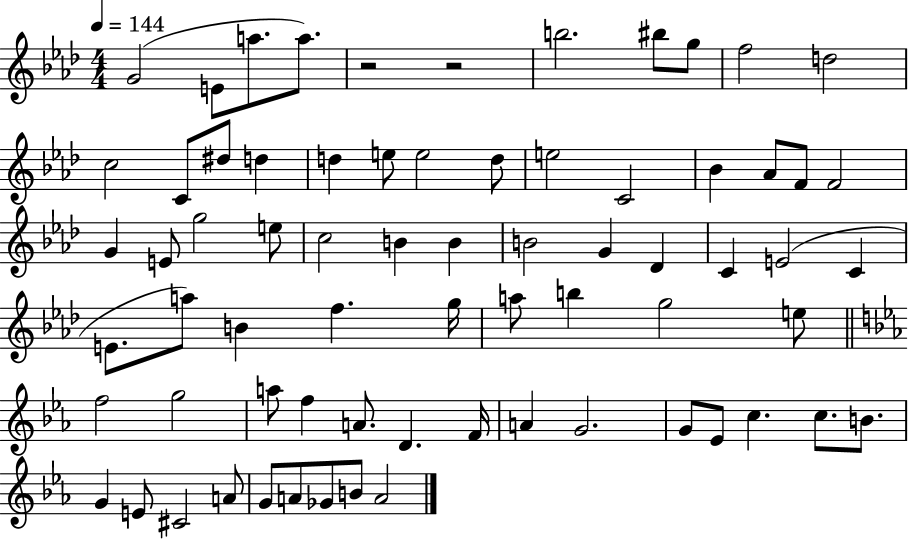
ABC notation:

X:1
T:
M:4/4
L:1/8
Q:1/4=144
K:Ab
(G4 =E =a3/2 =a3/2) | z4 z4 | =b6 ^b g | f4 =d4 |
c4 C ^d =d2 | =d2 =e =e4 =d | =e4 C4 | B2 A F F4 |
G2 =E g4 =e | c4 =B2 =B2 | =B4 G2 D2 | C2 (=E4 C2 |
=E3/2 =a) =B2 f3 g/2 | =a =b2 g4 =e ||
K:Cm
f4 g4 | =a f2 =A3/2 D3 F/2 | =A2 G6 | G E c3 c3/2 =B3/2 |
G2 =E ^C4 =A | G =A _G =B =A4 |]